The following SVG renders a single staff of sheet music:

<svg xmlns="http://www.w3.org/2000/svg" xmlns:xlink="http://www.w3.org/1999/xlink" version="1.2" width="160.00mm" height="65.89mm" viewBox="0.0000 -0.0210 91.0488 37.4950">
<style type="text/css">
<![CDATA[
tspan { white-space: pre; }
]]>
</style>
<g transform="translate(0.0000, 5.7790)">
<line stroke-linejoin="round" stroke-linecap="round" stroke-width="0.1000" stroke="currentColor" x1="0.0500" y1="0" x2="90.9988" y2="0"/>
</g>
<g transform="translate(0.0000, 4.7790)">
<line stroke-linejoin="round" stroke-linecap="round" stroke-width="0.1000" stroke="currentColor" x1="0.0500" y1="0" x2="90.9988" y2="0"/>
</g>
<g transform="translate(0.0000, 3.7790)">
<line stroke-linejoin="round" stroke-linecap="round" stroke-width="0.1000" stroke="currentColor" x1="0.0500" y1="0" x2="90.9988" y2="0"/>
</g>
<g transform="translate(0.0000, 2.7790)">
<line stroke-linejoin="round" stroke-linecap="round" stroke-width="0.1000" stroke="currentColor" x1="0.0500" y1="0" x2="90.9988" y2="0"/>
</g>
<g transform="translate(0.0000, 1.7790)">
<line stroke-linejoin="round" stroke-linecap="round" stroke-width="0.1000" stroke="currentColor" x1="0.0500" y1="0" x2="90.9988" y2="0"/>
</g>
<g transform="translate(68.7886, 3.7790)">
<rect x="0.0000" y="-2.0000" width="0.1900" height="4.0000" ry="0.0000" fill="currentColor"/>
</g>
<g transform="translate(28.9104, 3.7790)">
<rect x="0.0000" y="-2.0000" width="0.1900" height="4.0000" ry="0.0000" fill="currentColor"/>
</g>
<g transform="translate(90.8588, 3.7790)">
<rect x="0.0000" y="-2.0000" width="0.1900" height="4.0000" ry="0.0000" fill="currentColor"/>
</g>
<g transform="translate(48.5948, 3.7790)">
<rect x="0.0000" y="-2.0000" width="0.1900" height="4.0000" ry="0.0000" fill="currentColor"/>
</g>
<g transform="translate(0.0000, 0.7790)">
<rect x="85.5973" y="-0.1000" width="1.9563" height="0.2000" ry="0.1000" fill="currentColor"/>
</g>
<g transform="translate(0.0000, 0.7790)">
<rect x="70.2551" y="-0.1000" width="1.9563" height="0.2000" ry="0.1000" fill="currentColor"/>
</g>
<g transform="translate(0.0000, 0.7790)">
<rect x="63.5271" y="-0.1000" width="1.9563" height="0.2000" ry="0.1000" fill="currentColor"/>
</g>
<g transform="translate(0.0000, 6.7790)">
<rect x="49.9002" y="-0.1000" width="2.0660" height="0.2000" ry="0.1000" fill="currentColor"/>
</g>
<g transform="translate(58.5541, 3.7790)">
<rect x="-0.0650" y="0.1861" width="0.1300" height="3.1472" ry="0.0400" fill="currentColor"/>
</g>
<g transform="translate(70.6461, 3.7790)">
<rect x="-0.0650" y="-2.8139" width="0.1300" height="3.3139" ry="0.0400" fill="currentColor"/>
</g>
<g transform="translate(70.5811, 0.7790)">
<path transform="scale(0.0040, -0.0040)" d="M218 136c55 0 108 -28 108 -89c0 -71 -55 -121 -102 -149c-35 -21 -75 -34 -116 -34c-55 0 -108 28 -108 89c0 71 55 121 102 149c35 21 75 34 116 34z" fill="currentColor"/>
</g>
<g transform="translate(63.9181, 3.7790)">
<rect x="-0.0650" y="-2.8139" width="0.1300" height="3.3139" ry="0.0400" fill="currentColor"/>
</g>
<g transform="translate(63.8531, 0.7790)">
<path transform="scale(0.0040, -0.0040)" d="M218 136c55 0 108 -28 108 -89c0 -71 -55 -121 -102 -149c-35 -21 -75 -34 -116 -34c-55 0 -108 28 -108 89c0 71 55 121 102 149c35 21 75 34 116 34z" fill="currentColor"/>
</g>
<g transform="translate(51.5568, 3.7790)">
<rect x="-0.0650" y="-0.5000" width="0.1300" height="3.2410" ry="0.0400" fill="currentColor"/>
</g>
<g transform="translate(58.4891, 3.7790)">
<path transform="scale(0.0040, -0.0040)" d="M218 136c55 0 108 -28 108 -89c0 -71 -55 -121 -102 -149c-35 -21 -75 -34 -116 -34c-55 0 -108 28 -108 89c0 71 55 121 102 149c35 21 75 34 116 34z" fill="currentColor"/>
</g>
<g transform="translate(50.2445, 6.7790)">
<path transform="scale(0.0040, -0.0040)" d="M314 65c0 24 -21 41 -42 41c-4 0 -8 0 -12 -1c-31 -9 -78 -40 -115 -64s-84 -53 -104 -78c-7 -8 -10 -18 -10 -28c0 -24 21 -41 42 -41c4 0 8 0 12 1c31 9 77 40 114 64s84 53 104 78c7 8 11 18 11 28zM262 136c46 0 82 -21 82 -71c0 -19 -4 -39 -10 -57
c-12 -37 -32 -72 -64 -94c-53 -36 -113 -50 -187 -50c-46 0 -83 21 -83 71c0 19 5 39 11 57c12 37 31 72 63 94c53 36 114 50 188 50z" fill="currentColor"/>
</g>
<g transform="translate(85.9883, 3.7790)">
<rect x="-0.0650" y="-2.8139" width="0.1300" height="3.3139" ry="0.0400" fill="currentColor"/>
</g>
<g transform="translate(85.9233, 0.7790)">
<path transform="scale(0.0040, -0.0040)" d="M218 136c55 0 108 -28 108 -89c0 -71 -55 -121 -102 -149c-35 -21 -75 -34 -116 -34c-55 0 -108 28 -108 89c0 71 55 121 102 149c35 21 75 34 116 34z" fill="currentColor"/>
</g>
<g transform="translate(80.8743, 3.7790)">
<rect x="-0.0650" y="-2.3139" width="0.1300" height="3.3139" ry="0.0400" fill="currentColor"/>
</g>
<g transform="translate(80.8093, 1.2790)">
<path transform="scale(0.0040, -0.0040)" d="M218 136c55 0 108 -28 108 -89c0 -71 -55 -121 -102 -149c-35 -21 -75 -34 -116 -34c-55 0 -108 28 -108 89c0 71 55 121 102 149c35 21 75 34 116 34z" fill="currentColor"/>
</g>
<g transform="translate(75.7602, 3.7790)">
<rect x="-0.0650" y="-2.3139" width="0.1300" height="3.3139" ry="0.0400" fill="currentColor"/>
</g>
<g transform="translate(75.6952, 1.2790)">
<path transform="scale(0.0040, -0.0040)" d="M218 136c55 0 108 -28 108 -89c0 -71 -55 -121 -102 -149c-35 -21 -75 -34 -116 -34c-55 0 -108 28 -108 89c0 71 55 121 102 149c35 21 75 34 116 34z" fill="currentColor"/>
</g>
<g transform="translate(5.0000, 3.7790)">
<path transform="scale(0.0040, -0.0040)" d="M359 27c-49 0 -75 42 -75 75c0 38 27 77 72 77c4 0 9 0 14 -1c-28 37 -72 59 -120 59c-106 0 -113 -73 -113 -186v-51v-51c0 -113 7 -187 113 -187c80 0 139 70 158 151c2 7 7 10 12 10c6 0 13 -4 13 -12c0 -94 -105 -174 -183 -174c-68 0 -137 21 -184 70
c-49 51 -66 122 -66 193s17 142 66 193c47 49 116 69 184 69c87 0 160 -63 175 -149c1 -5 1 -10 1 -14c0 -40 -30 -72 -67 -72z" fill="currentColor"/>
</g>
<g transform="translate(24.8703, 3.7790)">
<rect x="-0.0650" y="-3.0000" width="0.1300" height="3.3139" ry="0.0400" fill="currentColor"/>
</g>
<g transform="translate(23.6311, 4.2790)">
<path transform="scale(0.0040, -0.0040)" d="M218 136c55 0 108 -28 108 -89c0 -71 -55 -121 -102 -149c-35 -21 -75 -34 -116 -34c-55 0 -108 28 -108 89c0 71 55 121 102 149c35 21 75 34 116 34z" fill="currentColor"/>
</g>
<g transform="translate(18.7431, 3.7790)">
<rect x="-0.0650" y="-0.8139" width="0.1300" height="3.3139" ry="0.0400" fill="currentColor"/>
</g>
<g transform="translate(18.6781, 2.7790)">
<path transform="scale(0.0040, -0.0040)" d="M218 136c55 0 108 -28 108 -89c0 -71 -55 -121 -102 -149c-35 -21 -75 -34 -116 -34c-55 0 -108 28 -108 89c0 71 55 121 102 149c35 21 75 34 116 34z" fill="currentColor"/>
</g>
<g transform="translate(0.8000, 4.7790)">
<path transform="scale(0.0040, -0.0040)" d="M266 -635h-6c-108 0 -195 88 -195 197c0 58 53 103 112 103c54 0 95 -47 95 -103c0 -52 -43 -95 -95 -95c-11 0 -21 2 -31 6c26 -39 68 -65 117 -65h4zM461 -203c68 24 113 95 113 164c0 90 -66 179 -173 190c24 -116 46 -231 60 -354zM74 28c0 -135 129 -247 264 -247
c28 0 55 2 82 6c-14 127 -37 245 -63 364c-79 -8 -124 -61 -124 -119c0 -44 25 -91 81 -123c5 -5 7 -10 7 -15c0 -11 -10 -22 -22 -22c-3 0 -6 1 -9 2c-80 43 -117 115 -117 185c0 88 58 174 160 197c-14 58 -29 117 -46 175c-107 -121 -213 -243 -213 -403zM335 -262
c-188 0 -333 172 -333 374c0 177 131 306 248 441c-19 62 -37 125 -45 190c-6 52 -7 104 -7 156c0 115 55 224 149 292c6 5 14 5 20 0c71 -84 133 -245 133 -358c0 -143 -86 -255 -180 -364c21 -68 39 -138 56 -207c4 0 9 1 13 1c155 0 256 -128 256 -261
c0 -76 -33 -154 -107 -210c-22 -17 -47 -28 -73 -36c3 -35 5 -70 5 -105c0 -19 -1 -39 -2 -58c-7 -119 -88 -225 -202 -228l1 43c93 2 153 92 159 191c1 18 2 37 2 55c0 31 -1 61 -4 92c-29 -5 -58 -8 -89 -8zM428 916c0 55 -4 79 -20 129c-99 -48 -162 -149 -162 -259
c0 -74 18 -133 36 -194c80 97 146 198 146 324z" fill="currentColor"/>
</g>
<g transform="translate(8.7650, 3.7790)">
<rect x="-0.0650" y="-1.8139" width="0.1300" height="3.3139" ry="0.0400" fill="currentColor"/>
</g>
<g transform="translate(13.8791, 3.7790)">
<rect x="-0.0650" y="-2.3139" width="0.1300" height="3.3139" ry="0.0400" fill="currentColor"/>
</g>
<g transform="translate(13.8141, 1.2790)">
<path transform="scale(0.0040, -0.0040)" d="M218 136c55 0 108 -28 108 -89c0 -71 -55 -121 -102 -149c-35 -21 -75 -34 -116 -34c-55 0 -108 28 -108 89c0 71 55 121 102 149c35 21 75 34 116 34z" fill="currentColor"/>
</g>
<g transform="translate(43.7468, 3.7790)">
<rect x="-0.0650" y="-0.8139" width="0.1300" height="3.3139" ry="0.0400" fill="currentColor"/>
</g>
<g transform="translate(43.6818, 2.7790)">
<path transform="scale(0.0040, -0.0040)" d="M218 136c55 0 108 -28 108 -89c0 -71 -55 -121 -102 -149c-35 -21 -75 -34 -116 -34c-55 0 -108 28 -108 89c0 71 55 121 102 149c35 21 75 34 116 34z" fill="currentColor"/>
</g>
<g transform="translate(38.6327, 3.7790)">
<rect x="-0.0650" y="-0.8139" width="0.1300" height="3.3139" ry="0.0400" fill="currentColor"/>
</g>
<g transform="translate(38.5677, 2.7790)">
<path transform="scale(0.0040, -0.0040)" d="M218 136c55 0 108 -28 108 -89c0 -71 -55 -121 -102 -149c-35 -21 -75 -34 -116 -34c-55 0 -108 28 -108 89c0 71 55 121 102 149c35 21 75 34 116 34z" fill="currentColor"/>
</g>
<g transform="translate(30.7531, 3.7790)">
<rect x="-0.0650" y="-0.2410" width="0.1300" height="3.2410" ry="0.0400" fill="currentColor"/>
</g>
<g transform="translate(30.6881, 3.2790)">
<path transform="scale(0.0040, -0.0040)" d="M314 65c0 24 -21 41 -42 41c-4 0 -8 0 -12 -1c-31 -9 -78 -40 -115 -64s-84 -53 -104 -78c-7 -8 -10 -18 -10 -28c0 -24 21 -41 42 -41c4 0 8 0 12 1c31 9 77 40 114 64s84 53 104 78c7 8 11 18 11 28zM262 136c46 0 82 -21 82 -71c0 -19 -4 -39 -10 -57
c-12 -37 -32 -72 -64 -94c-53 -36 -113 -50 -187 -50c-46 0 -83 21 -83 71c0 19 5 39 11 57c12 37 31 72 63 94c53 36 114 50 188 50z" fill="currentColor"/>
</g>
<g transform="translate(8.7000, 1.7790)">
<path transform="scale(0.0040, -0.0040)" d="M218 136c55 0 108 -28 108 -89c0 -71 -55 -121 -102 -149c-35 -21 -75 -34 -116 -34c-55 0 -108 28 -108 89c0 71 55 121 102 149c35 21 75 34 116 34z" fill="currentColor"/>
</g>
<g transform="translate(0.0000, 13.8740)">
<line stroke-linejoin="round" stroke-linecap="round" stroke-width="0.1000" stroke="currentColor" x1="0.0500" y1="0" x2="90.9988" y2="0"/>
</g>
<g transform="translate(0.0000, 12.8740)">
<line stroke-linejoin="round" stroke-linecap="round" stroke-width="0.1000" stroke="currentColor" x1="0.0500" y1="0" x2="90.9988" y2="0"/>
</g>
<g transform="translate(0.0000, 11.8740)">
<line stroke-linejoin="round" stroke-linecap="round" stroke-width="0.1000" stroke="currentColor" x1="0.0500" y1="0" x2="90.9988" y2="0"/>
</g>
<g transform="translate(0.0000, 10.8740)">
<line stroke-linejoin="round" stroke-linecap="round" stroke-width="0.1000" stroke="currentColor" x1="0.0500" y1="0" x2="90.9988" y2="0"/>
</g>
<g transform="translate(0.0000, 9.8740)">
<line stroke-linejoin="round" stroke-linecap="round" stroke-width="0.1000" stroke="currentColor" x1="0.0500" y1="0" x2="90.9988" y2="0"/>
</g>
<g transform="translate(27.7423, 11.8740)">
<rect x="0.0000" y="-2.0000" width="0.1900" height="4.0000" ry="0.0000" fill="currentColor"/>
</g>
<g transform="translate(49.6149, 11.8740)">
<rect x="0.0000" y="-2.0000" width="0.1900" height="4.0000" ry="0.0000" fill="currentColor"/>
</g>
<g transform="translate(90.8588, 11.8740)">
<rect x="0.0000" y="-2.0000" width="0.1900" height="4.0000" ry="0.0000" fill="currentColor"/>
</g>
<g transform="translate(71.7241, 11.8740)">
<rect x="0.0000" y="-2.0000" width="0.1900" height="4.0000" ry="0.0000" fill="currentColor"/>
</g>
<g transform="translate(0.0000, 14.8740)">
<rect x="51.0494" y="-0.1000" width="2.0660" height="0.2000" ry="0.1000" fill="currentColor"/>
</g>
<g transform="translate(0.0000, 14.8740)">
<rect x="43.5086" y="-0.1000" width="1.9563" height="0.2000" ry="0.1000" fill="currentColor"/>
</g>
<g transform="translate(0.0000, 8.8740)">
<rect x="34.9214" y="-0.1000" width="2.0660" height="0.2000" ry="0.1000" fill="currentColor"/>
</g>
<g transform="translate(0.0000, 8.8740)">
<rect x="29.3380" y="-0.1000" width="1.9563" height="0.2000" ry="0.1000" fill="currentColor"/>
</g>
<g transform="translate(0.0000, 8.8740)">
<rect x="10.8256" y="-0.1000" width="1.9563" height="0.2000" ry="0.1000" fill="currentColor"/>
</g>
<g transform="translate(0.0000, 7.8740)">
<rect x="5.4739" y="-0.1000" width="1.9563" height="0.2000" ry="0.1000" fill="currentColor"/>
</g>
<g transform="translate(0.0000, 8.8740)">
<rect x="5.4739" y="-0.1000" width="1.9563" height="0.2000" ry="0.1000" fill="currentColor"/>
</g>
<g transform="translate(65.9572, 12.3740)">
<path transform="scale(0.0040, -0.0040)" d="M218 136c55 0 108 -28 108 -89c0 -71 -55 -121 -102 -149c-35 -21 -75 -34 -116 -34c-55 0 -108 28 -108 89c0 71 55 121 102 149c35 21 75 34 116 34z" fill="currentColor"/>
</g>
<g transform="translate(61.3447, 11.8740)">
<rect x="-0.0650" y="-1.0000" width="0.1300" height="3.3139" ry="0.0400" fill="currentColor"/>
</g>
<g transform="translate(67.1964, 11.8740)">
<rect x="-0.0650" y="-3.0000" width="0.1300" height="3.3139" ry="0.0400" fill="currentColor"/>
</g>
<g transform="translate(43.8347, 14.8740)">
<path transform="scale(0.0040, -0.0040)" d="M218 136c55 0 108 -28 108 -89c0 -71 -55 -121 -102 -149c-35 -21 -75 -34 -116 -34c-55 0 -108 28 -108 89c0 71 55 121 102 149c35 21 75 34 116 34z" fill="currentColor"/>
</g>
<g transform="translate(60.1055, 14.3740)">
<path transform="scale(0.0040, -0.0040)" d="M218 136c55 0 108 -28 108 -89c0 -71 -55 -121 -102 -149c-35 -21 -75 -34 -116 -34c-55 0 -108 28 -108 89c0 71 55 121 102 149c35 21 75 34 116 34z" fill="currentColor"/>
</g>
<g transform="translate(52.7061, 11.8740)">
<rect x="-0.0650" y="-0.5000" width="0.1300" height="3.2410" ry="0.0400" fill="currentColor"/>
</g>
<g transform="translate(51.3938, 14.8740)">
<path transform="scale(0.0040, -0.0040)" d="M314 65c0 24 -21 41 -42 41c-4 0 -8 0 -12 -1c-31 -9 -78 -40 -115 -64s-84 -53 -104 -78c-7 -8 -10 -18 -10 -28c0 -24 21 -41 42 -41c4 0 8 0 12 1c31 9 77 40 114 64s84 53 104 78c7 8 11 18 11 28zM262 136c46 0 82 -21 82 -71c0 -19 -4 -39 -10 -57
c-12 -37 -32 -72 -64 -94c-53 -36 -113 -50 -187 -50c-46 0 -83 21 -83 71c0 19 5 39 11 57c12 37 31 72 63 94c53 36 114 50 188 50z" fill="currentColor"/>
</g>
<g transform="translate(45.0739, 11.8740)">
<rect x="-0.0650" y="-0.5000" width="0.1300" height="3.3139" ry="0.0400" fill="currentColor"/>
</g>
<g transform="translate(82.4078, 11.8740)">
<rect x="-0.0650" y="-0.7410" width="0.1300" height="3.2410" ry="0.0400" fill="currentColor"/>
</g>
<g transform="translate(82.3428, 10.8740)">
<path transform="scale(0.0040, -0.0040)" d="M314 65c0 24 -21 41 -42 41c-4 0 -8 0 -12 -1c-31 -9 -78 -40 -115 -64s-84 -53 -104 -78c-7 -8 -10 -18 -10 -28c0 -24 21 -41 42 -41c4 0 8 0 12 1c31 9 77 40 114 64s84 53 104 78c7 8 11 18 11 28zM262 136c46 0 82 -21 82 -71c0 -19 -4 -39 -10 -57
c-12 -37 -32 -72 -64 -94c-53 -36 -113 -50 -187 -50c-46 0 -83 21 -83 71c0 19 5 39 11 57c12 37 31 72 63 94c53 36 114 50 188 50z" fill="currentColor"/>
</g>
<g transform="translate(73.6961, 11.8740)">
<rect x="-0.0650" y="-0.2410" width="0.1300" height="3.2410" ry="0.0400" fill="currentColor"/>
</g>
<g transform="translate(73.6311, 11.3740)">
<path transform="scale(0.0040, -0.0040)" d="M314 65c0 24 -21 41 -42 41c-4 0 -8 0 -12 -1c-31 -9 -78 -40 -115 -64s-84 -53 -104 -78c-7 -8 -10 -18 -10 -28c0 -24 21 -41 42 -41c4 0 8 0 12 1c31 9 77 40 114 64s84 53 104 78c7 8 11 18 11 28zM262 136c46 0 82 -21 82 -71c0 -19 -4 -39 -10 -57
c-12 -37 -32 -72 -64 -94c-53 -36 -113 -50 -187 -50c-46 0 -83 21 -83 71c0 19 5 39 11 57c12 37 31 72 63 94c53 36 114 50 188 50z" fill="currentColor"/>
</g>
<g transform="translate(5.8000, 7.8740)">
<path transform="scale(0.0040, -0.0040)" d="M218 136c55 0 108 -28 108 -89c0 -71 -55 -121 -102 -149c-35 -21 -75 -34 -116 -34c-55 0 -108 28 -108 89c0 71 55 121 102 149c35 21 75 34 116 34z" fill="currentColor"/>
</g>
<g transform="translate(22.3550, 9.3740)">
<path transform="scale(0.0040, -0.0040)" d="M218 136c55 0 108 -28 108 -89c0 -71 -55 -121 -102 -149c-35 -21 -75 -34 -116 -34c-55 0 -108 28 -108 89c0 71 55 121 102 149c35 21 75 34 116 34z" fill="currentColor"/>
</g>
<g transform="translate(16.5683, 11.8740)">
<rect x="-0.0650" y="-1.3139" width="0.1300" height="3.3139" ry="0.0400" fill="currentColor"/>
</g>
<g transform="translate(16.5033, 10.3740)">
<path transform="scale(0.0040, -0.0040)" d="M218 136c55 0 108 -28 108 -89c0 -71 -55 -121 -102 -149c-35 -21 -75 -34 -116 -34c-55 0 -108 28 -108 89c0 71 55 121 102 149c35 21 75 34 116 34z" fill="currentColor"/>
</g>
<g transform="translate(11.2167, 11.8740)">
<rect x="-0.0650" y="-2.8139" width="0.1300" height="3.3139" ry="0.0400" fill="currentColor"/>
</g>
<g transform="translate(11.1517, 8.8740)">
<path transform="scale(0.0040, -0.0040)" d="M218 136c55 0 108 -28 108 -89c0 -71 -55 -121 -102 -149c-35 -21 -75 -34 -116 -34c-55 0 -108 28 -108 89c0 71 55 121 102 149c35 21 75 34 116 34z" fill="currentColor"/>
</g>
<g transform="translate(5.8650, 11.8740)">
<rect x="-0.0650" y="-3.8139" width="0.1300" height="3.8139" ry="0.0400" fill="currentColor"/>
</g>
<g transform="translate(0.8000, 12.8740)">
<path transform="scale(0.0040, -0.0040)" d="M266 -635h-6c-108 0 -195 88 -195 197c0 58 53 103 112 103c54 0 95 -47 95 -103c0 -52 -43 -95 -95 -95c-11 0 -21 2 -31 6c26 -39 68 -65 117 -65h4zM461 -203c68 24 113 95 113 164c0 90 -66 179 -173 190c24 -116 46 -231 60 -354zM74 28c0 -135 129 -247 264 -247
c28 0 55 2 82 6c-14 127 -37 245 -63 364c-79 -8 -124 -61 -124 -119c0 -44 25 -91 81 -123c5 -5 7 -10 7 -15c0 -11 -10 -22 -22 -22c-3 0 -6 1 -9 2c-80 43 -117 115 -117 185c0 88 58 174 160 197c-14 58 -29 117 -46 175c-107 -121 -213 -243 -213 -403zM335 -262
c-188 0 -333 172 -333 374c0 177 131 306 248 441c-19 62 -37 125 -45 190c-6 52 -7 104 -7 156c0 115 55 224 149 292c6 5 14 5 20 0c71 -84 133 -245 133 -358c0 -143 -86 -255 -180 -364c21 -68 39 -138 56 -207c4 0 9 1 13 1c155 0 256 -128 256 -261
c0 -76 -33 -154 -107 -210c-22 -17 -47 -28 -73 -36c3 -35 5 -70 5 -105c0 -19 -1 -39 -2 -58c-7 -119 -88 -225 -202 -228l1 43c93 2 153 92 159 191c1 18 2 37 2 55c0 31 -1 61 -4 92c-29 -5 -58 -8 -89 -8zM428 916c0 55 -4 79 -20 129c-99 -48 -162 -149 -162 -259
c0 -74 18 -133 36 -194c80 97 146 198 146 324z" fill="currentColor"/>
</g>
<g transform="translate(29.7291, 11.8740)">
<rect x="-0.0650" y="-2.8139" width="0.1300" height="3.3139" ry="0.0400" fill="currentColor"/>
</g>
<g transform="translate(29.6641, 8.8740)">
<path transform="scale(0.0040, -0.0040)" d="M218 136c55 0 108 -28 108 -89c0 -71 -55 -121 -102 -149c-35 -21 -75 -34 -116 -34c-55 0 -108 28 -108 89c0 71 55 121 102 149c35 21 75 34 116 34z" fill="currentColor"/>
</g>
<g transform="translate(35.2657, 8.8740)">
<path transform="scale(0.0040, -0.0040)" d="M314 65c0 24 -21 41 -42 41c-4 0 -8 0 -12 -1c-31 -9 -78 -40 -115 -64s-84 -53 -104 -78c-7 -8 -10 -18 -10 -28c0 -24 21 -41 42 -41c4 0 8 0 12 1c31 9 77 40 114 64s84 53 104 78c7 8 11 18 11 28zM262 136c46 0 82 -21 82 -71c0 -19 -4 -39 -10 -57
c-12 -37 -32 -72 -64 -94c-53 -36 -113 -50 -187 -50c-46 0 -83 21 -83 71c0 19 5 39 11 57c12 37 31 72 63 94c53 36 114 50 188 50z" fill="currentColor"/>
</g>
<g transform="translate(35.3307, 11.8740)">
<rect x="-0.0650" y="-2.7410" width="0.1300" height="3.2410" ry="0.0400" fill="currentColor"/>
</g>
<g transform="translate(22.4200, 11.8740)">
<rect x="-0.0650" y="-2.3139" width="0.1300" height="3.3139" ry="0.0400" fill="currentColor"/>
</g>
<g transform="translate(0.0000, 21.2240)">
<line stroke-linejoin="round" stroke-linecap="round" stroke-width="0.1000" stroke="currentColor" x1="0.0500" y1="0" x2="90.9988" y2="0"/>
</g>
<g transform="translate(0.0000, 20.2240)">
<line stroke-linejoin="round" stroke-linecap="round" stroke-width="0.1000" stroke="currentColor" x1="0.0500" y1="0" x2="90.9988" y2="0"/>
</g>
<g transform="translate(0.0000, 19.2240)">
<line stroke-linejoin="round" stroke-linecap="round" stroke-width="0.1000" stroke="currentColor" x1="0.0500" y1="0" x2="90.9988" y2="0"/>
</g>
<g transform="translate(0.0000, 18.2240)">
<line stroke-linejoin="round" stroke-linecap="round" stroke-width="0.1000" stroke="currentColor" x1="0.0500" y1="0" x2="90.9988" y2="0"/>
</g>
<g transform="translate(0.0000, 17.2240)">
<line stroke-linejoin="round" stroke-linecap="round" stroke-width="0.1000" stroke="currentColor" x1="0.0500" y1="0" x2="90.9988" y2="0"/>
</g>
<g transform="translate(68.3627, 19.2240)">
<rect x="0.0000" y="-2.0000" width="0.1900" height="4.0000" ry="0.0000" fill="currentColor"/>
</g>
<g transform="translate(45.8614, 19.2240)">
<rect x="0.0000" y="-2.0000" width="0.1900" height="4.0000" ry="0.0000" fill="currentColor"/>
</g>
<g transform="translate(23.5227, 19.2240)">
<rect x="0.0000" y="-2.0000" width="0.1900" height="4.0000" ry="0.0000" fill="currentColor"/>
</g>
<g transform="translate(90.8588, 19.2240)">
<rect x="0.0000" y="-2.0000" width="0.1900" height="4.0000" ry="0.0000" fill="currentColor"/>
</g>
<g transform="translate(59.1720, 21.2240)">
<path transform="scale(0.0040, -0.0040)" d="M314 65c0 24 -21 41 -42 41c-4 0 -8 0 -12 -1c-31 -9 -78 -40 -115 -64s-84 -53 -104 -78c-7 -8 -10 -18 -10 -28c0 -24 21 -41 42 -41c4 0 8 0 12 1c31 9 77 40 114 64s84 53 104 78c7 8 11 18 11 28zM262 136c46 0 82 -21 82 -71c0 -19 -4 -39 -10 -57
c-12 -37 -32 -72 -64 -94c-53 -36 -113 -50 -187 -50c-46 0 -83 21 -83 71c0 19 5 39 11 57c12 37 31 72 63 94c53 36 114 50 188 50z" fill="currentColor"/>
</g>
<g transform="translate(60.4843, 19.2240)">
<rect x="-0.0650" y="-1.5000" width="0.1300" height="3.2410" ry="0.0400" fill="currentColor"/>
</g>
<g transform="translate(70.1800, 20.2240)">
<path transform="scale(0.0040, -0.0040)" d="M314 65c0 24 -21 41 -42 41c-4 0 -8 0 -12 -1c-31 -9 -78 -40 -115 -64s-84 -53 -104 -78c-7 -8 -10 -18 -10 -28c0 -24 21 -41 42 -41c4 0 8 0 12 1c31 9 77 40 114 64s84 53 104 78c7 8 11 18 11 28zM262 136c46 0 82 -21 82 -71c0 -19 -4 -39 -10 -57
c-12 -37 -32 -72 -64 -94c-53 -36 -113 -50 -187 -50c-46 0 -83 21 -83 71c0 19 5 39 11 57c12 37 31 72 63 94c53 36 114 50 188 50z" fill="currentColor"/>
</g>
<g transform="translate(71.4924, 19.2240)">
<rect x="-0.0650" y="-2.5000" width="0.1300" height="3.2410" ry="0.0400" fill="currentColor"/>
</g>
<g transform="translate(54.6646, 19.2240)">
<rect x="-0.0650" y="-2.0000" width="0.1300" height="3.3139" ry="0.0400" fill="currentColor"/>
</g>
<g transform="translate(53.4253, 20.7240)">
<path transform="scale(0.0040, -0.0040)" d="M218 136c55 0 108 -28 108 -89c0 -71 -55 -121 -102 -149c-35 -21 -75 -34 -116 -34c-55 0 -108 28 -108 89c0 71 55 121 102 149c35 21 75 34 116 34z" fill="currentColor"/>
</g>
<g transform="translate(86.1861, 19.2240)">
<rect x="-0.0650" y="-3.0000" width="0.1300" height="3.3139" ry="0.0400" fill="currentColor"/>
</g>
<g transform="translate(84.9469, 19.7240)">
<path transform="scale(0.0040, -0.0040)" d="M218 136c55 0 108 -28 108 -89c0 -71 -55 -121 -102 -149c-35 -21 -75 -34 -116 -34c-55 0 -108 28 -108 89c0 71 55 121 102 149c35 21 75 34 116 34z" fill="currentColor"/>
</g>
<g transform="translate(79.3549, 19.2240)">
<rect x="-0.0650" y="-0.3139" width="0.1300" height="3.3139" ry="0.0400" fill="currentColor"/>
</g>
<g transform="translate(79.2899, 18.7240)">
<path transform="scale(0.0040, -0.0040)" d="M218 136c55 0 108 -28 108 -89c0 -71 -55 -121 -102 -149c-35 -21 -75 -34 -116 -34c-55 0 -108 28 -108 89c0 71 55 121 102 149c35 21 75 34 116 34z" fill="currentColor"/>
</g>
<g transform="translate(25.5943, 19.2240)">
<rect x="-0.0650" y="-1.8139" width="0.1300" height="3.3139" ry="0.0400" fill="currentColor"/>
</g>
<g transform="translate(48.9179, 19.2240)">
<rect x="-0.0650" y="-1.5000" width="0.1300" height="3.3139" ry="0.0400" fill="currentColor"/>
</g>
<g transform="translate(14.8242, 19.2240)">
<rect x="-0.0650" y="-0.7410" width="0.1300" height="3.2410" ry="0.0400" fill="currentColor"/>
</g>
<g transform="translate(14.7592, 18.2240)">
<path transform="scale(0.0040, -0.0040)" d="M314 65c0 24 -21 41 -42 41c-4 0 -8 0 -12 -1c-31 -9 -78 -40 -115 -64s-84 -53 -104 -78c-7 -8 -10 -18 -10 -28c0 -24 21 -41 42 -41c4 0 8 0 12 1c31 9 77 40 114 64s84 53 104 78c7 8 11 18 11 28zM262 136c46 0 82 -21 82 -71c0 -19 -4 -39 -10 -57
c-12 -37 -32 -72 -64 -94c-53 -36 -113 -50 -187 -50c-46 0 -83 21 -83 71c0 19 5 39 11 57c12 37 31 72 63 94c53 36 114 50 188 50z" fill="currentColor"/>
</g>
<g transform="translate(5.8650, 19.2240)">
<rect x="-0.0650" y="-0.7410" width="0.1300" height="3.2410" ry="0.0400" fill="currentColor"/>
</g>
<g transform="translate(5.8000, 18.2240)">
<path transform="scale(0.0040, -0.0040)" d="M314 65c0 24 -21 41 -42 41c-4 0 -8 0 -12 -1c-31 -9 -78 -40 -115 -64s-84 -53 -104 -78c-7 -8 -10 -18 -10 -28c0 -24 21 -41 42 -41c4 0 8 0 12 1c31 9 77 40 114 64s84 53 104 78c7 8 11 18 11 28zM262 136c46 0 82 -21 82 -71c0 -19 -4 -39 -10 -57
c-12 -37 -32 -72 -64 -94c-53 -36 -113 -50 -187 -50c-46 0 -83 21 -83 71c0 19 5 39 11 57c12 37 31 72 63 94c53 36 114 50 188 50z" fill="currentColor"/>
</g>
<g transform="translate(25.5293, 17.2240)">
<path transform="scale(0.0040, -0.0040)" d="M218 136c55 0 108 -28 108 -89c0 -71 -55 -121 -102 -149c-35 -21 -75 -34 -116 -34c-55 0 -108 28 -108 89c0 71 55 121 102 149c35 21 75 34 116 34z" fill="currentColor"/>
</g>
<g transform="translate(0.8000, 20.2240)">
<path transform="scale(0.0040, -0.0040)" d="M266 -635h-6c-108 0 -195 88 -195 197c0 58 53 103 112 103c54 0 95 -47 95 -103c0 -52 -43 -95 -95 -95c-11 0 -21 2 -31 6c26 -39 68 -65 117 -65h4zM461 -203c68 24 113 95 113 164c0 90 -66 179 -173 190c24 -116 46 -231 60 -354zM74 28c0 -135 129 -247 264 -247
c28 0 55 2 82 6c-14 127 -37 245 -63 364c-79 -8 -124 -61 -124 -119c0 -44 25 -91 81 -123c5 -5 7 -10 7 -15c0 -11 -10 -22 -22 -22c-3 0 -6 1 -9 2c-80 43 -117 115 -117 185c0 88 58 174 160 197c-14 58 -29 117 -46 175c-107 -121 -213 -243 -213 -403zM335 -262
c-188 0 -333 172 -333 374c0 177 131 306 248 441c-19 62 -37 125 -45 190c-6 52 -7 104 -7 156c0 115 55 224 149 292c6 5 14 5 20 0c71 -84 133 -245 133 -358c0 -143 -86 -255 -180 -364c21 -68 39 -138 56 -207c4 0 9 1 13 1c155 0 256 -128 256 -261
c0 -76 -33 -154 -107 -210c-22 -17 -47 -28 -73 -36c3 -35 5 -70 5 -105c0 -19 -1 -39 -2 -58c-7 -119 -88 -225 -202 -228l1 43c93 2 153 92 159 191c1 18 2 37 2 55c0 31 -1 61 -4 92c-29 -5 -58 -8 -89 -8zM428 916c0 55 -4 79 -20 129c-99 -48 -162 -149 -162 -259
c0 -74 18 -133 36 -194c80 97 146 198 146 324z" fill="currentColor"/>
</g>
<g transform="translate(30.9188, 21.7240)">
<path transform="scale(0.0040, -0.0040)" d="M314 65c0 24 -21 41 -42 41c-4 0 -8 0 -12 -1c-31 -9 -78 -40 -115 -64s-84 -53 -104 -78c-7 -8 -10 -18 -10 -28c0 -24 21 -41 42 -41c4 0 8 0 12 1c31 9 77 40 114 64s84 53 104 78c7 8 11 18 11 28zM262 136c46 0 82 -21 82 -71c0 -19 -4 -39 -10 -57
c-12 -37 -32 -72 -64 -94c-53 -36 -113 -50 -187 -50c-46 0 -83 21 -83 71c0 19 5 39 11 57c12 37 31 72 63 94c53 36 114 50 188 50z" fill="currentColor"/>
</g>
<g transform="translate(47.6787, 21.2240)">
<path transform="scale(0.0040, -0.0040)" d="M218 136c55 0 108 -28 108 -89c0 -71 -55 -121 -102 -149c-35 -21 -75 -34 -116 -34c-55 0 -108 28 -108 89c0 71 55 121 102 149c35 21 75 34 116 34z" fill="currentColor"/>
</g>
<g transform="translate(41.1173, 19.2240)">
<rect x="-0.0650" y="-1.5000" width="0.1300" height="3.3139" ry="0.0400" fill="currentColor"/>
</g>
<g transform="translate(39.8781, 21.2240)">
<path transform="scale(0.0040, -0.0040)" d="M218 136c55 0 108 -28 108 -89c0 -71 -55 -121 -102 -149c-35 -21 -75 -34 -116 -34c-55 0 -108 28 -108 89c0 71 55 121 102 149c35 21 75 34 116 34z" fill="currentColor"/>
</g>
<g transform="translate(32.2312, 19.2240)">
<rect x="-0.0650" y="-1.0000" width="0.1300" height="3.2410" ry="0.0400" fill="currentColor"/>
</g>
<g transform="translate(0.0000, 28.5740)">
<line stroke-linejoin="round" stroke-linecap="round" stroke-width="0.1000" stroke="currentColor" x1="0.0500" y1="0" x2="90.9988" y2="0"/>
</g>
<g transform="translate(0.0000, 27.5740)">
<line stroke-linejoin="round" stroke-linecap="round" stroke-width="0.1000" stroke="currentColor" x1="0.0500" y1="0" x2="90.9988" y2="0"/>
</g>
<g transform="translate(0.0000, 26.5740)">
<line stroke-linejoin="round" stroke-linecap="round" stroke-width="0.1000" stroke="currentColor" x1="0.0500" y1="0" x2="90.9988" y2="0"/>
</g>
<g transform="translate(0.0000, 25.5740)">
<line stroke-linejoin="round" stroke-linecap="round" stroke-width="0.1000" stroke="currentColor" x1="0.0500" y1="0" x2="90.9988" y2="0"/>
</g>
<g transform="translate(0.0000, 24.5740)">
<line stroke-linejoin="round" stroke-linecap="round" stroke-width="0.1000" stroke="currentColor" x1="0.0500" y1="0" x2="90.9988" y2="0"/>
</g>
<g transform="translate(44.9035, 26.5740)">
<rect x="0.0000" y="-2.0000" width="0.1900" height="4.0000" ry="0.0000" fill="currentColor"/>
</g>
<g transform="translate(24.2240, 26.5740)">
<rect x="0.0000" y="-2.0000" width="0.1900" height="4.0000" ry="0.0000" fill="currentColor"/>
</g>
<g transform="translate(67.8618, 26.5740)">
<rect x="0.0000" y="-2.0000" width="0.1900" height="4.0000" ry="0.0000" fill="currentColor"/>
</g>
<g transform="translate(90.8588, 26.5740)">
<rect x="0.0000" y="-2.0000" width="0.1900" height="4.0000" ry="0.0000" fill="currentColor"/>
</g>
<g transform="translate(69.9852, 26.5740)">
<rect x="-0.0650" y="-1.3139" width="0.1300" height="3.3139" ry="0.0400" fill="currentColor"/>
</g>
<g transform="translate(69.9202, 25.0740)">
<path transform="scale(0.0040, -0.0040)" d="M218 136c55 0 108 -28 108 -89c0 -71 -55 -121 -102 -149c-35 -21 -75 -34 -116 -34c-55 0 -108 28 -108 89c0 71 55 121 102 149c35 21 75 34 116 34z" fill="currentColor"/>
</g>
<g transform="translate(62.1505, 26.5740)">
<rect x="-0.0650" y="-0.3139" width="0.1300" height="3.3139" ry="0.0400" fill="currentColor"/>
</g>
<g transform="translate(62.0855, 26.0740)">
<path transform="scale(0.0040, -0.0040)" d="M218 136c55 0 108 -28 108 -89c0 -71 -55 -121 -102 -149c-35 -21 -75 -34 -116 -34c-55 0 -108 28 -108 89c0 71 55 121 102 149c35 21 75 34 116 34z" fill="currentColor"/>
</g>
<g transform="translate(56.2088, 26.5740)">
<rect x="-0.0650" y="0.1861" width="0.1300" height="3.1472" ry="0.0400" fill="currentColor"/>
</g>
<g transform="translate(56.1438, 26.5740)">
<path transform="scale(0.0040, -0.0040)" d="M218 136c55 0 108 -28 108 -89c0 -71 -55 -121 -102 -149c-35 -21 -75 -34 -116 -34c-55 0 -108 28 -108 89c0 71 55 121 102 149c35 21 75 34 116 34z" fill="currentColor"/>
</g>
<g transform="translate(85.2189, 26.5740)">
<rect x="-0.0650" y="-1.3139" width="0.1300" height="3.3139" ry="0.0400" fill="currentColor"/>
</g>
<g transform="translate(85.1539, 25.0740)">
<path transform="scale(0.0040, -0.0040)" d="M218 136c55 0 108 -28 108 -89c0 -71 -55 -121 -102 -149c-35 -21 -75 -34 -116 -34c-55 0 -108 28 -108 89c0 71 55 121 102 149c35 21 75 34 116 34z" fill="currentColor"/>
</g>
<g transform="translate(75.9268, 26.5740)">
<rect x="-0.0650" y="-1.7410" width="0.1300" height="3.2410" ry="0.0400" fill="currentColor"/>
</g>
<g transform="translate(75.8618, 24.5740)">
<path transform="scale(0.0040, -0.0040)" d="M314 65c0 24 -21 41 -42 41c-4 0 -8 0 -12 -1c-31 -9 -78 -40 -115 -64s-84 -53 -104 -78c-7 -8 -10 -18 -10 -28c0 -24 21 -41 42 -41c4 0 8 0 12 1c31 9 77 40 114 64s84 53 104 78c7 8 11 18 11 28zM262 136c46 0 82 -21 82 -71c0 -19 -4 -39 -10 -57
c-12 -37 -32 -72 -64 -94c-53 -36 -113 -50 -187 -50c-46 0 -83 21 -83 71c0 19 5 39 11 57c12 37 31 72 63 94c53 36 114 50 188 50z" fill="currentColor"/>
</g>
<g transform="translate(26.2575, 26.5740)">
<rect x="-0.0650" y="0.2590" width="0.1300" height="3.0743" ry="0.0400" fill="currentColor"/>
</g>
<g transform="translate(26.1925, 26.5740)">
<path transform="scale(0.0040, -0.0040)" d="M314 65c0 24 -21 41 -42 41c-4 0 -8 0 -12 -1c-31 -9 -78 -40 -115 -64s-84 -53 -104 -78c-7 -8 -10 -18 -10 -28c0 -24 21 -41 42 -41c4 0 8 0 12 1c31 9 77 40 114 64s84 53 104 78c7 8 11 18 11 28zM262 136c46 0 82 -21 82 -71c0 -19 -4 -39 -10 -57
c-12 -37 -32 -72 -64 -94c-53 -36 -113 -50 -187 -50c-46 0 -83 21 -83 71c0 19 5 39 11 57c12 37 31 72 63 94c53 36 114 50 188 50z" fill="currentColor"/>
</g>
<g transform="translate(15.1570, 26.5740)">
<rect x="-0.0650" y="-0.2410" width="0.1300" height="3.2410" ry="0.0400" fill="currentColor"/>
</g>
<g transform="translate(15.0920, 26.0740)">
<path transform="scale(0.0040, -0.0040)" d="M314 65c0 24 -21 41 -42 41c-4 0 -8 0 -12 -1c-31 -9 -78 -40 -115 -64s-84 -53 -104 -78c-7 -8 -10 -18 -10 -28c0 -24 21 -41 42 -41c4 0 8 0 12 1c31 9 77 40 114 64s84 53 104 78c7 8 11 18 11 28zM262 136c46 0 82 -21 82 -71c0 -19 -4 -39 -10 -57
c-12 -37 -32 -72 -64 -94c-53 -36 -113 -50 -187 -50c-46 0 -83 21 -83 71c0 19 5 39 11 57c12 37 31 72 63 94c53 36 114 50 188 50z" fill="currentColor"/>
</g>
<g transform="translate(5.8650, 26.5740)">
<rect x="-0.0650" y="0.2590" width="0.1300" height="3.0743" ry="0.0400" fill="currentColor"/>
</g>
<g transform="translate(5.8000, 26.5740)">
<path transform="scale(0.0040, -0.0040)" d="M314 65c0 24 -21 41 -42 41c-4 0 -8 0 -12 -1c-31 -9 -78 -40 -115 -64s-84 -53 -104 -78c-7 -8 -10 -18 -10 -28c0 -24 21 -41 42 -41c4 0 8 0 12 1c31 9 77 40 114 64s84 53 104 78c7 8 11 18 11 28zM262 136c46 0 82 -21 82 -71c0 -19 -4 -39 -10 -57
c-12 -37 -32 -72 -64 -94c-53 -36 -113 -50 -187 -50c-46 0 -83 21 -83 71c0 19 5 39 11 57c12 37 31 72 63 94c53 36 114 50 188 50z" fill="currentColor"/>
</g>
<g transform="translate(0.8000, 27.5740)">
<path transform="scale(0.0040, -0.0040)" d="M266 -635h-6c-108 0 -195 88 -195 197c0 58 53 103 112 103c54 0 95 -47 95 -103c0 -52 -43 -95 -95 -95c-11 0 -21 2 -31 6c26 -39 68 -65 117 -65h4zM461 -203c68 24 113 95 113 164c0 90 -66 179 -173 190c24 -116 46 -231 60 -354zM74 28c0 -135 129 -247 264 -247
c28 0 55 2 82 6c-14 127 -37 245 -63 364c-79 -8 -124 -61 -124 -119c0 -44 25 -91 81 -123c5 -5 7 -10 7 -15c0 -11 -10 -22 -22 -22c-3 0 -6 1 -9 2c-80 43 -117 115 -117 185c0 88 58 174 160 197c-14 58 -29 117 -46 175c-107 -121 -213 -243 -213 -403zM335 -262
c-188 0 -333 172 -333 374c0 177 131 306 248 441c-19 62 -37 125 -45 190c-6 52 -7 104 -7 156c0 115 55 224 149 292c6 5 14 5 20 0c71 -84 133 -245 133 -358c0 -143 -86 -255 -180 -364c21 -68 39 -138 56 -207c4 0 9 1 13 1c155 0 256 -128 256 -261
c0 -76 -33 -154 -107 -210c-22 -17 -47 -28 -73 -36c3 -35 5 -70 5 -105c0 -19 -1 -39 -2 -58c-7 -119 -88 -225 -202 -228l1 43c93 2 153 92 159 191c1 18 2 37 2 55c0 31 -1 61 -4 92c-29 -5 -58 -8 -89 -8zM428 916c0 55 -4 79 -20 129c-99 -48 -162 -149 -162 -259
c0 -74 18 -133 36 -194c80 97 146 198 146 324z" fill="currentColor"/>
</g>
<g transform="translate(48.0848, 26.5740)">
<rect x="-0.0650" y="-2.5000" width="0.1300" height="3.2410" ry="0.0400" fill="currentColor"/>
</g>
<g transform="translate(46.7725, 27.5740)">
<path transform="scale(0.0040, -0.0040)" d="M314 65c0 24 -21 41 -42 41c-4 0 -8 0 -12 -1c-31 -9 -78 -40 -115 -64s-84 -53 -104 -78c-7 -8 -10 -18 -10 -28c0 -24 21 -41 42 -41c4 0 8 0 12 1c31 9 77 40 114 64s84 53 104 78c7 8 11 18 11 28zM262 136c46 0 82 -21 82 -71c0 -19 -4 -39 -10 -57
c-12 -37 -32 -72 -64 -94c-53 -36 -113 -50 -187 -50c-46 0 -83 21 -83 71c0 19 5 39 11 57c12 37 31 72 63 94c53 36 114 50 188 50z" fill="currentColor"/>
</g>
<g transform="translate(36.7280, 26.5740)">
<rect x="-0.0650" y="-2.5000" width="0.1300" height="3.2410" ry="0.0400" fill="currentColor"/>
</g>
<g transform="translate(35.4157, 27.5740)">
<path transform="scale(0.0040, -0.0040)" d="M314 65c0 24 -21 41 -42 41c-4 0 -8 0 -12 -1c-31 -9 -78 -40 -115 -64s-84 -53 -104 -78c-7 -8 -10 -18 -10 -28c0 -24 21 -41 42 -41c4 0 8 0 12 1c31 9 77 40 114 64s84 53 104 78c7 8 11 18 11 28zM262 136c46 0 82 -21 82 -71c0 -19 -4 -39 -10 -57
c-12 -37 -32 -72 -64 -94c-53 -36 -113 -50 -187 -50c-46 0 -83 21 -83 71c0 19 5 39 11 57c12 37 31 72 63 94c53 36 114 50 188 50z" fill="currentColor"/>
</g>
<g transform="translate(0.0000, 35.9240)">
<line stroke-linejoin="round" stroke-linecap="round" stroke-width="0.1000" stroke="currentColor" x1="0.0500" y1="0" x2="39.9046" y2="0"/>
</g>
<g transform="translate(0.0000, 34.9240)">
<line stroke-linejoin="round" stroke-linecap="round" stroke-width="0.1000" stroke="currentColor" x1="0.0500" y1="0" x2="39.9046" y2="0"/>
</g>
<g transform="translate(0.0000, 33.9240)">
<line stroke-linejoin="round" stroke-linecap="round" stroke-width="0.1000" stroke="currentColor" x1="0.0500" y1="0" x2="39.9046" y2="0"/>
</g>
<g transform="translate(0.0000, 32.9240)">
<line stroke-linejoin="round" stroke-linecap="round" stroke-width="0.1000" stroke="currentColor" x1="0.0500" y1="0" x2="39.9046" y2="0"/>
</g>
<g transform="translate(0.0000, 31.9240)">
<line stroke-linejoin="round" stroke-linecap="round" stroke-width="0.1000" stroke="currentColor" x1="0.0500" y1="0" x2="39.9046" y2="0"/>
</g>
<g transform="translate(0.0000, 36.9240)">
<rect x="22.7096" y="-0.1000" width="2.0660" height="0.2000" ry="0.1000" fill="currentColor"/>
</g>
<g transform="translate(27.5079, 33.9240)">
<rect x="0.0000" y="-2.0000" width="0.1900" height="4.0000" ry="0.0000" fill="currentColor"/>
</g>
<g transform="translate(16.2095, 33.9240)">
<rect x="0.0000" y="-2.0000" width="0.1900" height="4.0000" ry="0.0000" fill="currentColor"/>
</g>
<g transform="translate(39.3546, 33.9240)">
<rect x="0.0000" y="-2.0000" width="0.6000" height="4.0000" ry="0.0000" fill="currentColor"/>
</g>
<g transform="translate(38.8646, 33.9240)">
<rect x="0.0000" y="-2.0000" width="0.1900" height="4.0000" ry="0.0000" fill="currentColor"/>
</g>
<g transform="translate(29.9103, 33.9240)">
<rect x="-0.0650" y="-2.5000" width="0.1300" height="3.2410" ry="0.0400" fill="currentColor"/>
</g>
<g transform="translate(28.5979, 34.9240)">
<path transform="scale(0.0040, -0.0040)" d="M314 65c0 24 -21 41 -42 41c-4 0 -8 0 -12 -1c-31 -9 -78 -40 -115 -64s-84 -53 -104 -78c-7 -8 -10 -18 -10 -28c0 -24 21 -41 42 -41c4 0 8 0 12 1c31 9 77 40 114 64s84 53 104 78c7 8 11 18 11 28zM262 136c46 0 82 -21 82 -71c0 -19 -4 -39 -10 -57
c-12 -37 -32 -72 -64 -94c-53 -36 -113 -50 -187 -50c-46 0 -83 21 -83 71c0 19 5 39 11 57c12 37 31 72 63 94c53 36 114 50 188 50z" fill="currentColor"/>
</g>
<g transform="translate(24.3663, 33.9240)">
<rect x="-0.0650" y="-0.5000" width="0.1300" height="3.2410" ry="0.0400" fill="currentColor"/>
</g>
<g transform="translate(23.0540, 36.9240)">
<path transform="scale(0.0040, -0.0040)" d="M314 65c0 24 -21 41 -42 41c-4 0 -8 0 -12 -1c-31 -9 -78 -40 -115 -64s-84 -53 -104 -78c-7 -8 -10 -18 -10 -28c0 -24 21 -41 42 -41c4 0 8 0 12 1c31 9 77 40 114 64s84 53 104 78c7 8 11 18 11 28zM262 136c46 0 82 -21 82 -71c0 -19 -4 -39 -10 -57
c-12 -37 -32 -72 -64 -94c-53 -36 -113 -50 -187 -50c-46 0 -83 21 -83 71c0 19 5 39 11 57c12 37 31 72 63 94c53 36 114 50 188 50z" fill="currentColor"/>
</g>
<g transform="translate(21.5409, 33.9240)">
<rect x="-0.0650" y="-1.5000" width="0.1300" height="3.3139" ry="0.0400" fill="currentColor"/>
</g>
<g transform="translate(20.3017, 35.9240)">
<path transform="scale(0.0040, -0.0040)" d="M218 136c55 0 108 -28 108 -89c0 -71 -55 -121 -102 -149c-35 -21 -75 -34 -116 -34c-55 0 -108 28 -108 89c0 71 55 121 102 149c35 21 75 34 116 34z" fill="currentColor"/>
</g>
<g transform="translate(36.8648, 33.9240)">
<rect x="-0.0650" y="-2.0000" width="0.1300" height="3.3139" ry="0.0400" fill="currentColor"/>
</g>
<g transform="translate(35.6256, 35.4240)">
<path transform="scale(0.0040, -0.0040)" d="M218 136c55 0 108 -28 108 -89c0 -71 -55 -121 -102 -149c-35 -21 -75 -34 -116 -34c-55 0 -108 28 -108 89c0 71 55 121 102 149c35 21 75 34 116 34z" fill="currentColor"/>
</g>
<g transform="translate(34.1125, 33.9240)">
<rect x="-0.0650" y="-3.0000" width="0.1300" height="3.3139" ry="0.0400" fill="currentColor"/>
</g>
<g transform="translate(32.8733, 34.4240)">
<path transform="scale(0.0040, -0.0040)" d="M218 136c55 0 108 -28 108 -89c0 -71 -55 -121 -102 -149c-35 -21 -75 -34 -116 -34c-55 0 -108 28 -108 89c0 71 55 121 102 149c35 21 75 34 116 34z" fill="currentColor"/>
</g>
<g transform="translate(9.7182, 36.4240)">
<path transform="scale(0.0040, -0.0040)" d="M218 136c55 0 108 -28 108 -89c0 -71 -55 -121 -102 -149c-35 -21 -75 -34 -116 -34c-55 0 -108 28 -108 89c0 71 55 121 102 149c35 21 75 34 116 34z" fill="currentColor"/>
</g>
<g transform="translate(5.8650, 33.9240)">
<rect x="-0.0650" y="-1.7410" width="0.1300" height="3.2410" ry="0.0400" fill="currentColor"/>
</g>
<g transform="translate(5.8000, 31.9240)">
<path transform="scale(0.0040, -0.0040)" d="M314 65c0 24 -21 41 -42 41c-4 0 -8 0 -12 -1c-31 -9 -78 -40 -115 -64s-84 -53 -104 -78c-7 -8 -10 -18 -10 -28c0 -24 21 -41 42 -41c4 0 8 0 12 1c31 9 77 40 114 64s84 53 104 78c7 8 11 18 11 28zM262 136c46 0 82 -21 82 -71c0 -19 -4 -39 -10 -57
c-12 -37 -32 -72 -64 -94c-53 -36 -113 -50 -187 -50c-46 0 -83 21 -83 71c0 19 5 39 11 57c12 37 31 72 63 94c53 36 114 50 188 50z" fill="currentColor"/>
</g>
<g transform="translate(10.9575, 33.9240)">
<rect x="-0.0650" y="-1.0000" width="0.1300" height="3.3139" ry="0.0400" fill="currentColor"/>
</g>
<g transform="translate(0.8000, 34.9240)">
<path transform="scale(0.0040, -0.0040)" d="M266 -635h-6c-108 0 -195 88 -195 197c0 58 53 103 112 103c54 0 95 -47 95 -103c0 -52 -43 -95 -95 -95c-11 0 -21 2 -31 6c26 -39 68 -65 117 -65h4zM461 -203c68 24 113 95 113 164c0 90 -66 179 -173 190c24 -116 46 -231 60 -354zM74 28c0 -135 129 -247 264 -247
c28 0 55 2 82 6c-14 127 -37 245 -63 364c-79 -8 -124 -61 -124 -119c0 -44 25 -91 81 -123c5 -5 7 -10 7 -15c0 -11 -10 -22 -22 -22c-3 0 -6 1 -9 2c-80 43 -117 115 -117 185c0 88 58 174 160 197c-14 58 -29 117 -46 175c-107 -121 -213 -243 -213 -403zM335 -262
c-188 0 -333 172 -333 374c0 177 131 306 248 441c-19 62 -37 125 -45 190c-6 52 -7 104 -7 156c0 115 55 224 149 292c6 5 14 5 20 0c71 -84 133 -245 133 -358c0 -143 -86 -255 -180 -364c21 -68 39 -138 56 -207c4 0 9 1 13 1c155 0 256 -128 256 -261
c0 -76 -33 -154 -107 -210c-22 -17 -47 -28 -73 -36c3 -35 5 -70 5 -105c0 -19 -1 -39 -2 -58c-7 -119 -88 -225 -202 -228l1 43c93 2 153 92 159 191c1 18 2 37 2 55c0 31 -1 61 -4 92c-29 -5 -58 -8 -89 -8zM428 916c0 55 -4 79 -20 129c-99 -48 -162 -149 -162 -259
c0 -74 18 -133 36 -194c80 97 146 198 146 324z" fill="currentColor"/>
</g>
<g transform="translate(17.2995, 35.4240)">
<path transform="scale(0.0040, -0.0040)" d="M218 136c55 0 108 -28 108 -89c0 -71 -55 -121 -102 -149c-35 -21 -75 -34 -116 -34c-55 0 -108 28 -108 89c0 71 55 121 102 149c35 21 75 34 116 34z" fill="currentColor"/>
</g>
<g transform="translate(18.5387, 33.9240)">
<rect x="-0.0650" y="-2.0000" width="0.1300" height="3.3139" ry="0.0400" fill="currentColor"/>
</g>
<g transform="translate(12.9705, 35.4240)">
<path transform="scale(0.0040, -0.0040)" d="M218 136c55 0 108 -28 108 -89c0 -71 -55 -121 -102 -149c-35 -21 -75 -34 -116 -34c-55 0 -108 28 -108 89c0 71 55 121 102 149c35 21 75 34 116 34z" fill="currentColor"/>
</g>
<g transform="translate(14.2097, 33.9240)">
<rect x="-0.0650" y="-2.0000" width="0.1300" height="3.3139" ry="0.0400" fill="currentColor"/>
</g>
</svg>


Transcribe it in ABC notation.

X:1
T:
M:C
L:1/8
K:C
f2 g2 d2 A2 | c4 d2 d2 | C4 B2 a2 | a2 g2 g2 a2 |
c'2 a2 e2 g2 | a2 a4 C2 | C4 D2 A2 | c4 d4 |
d4 d4 | f2 D4 E2 | E2 F2 E4 | G4 c2 A2 |
B4 c4 | B4 G4 | G4 B2 c2 | e2 f4 e2 |
f4 D2 F2 | F2 E2 C4 | G4 A2 F2 |]